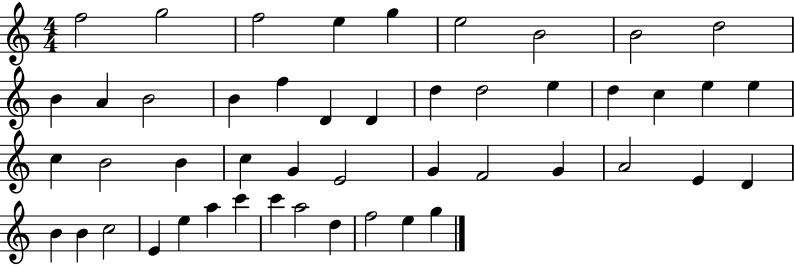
{
  \clef treble
  \numericTimeSignature
  \time 4/4
  \key c \major
  f''2 g''2 | f''2 e''4 g''4 | e''2 b'2 | b'2 d''2 | \break b'4 a'4 b'2 | b'4 f''4 d'4 d'4 | d''4 d''2 e''4 | d''4 c''4 e''4 e''4 | \break c''4 b'2 b'4 | c''4 g'4 e'2 | g'4 f'2 g'4 | a'2 e'4 d'4 | \break b'4 b'4 c''2 | e'4 e''4 a''4 c'''4 | c'''4 a''2 d''4 | f''2 e''4 g''4 | \break \bar "|."
}